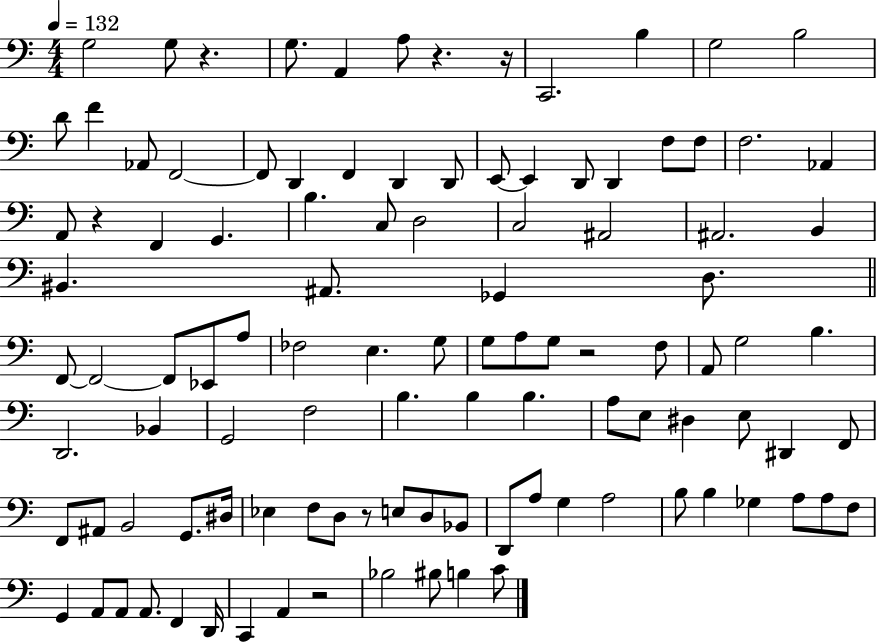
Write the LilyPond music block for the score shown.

{
  \clef bass
  \numericTimeSignature
  \time 4/4
  \key c \major
  \tempo 4 = 132
  g2 g8 r4. | g8. a,4 a8 r4. r16 | c,2. b4 | g2 b2 | \break d'8 f'4 aes,8 f,2~ | f,8 d,4 f,4 d,4 d,8 | e,8~ e,4 d,8 d,4 f8 f8 | f2. aes,4 | \break a,8 r4 f,4 g,4. | b4. c8 d2 | c2 ais,2 | ais,2. b,4 | \break bis,4. ais,8. ges,4 d8. | \bar "||" \break \key a \minor f,8~ f,2~ f,8 ees,8 a8 | fes2 e4. g8 | g8 a8 g8 r2 f8 | a,8 g2 b4. | \break d,2. bes,4 | g,2 f2 | b4. b4 b4. | a8 e8 dis4 e8 dis,4 f,8 | \break f,8 ais,8 b,2 g,8. dis16 | ees4 f8 d8 r8 e8 d8 bes,8 | d,8 a8 g4 a2 | b8 b4 ges4 a8 a8 f8 | \break g,4 a,8 a,8 a,8. f,4 d,16 | c,4 a,4 r2 | bes2 bis8 b4 c'8 | \bar "|."
}